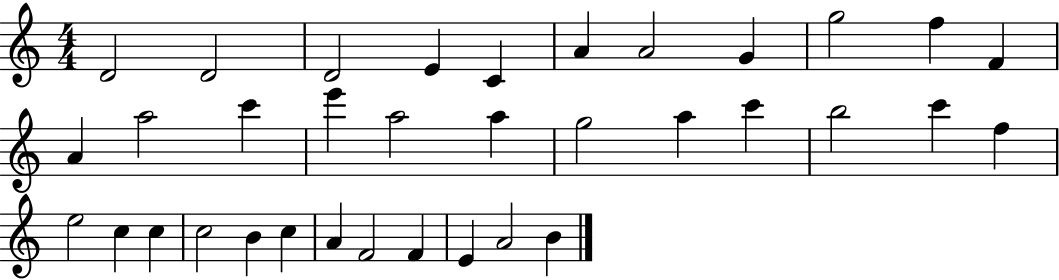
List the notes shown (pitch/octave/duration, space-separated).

D4/h D4/h D4/h E4/q C4/q A4/q A4/h G4/q G5/h F5/q F4/q A4/q A5/h C6/q E6/q A5/h A5/q G5/h A5/q C6/q B5/h C6/q F5/q E5/h C5/q C5/q C5/h B4/q C5/q A4/q F4/h F4/q E4/q A4/h B4/q